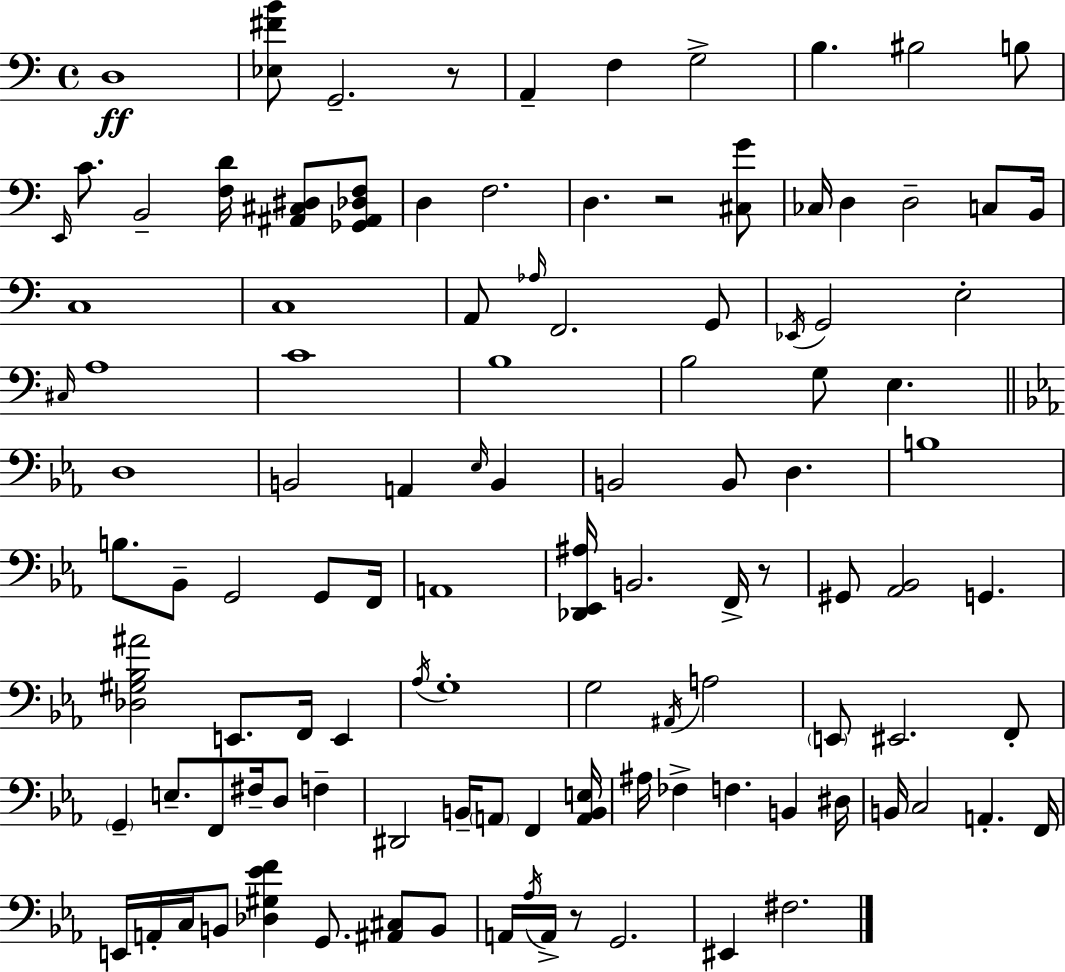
{
  \clef bass
  \time 4/4
  \defaultTimeSignature
  \key c \major
  d1\ff | <ees fis' b'>8 g,2.-- r8 | a,4-- f4 g2-> | b4. bis2 b8 | \break \grace { e,16 } c'8. b,2-- <f d'>16 <ais, cis dis>8 <ges, ais, des f>8 | d4 f2. | d4. r2 <cis g'>8 | ces16 d4 d2-- c8 b,16 | \break c1 | c1 | a,8 \grace { aes16 } f,2. g,8 | \acciaccatura { ees,16 } g,2 e2-. | \break \grace { cis16 } a1 | c'1 | b1 | b2 g8 e4. | \break \bar "||" \break \key c \minor d1 | b,2 a,4 \grace { ees16 } b,4 | b,2 b,8 d4. | b1 | \break b8. bes,8-- g,2 g,8 f,16 | a,1 | <des, ees, ais>16 b,2. f,16-> r8 | gis,8 <aes, bes,>2 g,4. | \break <des gis bes ais'>2 e,8. f,16 e,4 | \acciaccatura { aes16 } g1-. | g2 \acciaccatura { ais,16 } a2 | \parenthesize e,8 eis,2. f,8-. | \break \parenthesize g,4-- e8.-- f,8 fis16-- d8 f4-- | dis,2 b,16-- \parenthesize a,8 f,4 <a, b, e>16 | ais16 fes4-> f4. b,4 dis16 | b,16 c2 a,4.-. f,16 | \break e,16 a,16-. c16 b,8 <des gis ees' f'>4 g,8. <ais, cis>8 b,8 | a,16 \acciaccatura { aes16 } a,16-> r8 g,2. | eis,4 fis2. | \bar "|."
}